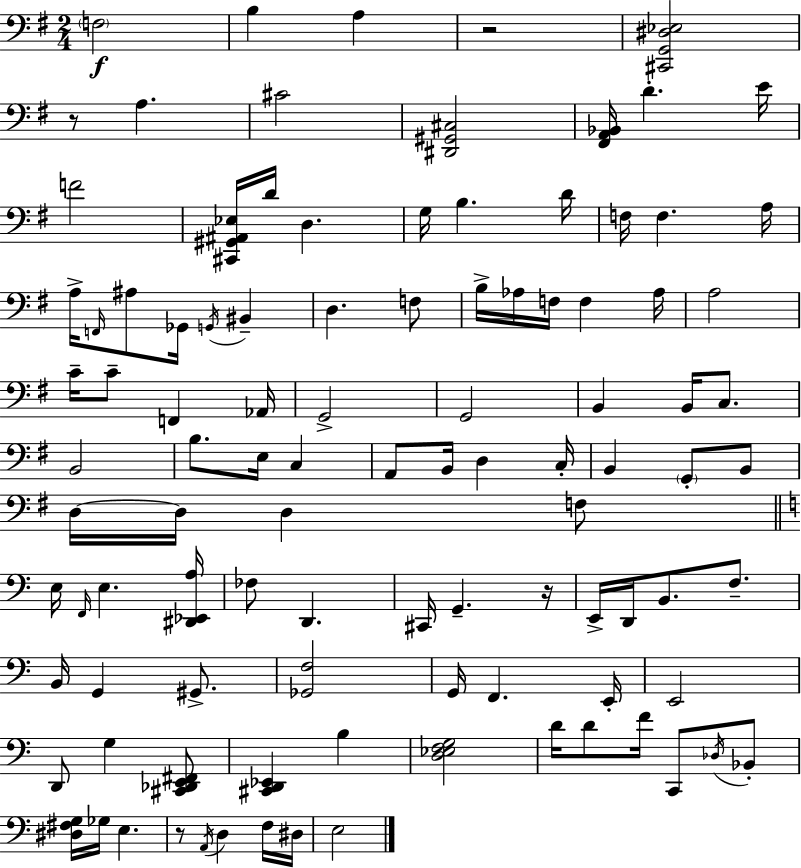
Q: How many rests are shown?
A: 4